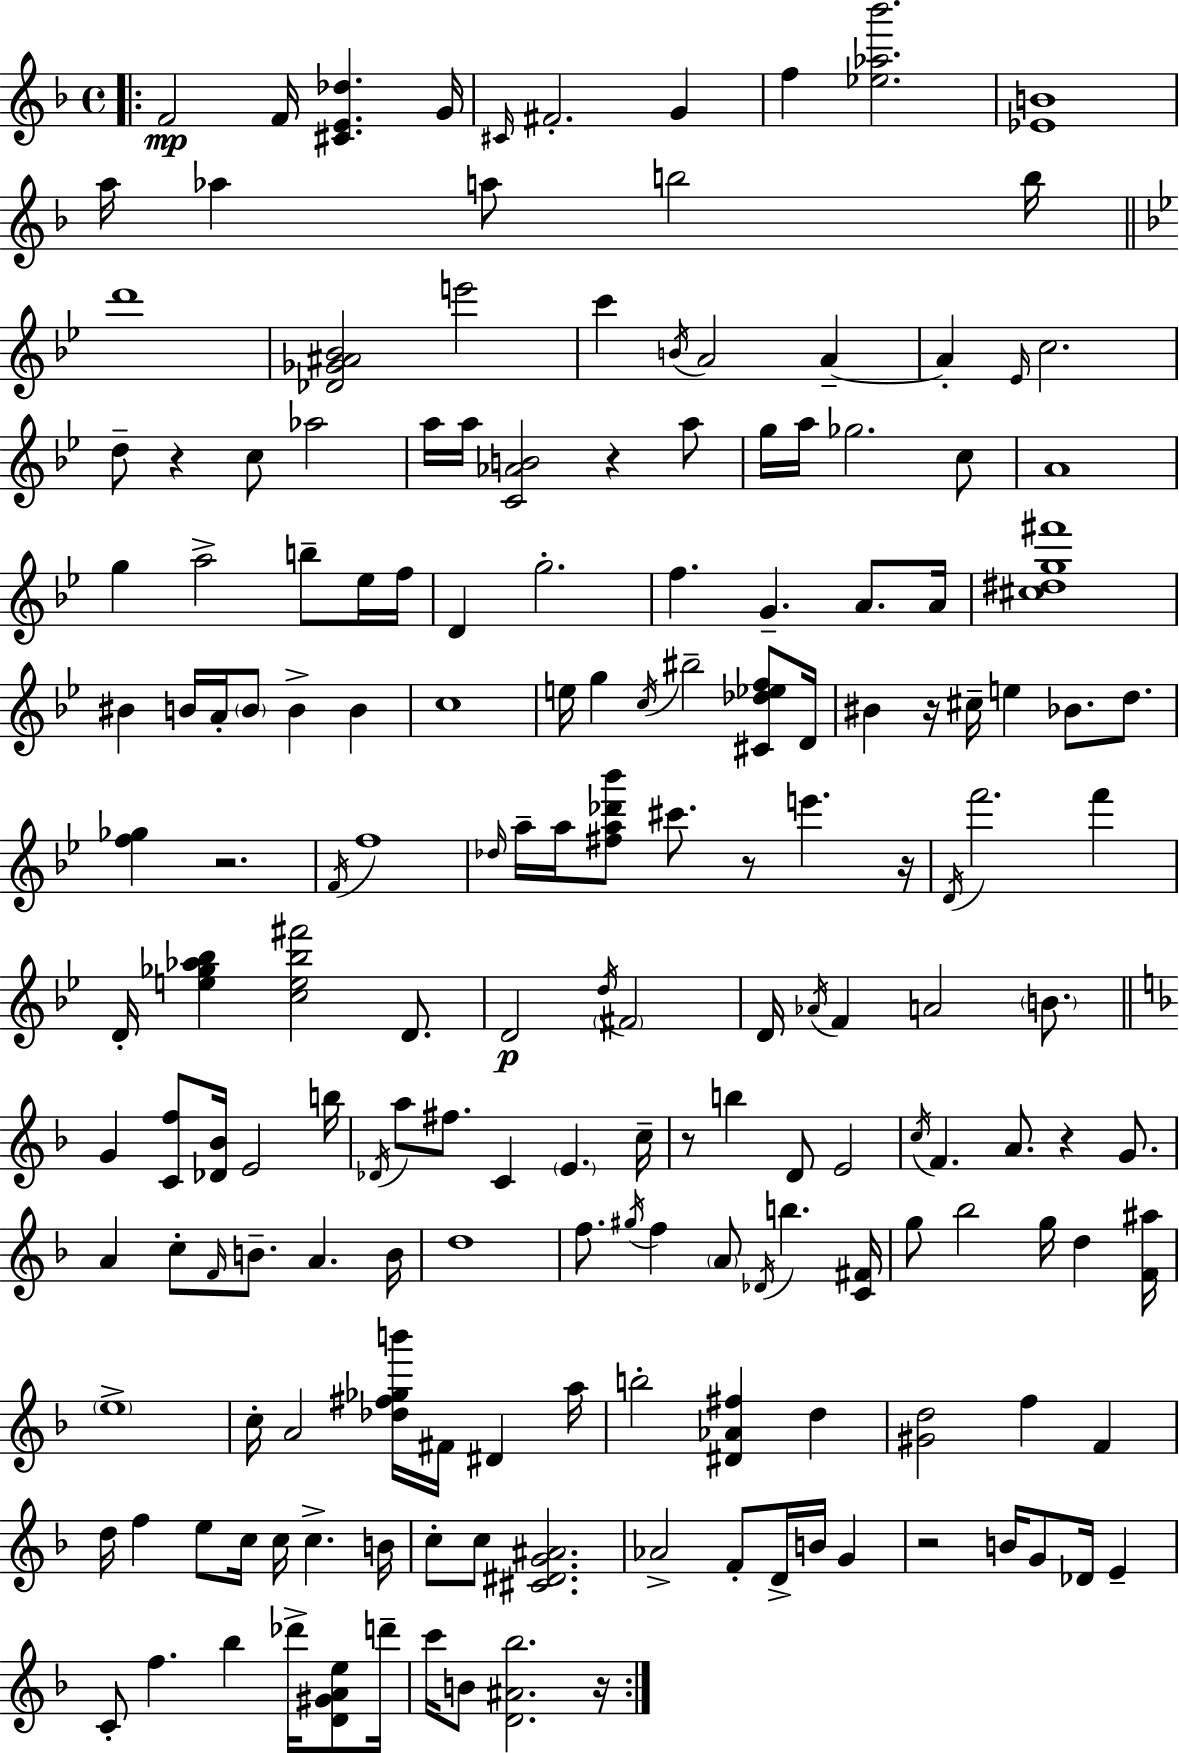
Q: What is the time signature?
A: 4/4